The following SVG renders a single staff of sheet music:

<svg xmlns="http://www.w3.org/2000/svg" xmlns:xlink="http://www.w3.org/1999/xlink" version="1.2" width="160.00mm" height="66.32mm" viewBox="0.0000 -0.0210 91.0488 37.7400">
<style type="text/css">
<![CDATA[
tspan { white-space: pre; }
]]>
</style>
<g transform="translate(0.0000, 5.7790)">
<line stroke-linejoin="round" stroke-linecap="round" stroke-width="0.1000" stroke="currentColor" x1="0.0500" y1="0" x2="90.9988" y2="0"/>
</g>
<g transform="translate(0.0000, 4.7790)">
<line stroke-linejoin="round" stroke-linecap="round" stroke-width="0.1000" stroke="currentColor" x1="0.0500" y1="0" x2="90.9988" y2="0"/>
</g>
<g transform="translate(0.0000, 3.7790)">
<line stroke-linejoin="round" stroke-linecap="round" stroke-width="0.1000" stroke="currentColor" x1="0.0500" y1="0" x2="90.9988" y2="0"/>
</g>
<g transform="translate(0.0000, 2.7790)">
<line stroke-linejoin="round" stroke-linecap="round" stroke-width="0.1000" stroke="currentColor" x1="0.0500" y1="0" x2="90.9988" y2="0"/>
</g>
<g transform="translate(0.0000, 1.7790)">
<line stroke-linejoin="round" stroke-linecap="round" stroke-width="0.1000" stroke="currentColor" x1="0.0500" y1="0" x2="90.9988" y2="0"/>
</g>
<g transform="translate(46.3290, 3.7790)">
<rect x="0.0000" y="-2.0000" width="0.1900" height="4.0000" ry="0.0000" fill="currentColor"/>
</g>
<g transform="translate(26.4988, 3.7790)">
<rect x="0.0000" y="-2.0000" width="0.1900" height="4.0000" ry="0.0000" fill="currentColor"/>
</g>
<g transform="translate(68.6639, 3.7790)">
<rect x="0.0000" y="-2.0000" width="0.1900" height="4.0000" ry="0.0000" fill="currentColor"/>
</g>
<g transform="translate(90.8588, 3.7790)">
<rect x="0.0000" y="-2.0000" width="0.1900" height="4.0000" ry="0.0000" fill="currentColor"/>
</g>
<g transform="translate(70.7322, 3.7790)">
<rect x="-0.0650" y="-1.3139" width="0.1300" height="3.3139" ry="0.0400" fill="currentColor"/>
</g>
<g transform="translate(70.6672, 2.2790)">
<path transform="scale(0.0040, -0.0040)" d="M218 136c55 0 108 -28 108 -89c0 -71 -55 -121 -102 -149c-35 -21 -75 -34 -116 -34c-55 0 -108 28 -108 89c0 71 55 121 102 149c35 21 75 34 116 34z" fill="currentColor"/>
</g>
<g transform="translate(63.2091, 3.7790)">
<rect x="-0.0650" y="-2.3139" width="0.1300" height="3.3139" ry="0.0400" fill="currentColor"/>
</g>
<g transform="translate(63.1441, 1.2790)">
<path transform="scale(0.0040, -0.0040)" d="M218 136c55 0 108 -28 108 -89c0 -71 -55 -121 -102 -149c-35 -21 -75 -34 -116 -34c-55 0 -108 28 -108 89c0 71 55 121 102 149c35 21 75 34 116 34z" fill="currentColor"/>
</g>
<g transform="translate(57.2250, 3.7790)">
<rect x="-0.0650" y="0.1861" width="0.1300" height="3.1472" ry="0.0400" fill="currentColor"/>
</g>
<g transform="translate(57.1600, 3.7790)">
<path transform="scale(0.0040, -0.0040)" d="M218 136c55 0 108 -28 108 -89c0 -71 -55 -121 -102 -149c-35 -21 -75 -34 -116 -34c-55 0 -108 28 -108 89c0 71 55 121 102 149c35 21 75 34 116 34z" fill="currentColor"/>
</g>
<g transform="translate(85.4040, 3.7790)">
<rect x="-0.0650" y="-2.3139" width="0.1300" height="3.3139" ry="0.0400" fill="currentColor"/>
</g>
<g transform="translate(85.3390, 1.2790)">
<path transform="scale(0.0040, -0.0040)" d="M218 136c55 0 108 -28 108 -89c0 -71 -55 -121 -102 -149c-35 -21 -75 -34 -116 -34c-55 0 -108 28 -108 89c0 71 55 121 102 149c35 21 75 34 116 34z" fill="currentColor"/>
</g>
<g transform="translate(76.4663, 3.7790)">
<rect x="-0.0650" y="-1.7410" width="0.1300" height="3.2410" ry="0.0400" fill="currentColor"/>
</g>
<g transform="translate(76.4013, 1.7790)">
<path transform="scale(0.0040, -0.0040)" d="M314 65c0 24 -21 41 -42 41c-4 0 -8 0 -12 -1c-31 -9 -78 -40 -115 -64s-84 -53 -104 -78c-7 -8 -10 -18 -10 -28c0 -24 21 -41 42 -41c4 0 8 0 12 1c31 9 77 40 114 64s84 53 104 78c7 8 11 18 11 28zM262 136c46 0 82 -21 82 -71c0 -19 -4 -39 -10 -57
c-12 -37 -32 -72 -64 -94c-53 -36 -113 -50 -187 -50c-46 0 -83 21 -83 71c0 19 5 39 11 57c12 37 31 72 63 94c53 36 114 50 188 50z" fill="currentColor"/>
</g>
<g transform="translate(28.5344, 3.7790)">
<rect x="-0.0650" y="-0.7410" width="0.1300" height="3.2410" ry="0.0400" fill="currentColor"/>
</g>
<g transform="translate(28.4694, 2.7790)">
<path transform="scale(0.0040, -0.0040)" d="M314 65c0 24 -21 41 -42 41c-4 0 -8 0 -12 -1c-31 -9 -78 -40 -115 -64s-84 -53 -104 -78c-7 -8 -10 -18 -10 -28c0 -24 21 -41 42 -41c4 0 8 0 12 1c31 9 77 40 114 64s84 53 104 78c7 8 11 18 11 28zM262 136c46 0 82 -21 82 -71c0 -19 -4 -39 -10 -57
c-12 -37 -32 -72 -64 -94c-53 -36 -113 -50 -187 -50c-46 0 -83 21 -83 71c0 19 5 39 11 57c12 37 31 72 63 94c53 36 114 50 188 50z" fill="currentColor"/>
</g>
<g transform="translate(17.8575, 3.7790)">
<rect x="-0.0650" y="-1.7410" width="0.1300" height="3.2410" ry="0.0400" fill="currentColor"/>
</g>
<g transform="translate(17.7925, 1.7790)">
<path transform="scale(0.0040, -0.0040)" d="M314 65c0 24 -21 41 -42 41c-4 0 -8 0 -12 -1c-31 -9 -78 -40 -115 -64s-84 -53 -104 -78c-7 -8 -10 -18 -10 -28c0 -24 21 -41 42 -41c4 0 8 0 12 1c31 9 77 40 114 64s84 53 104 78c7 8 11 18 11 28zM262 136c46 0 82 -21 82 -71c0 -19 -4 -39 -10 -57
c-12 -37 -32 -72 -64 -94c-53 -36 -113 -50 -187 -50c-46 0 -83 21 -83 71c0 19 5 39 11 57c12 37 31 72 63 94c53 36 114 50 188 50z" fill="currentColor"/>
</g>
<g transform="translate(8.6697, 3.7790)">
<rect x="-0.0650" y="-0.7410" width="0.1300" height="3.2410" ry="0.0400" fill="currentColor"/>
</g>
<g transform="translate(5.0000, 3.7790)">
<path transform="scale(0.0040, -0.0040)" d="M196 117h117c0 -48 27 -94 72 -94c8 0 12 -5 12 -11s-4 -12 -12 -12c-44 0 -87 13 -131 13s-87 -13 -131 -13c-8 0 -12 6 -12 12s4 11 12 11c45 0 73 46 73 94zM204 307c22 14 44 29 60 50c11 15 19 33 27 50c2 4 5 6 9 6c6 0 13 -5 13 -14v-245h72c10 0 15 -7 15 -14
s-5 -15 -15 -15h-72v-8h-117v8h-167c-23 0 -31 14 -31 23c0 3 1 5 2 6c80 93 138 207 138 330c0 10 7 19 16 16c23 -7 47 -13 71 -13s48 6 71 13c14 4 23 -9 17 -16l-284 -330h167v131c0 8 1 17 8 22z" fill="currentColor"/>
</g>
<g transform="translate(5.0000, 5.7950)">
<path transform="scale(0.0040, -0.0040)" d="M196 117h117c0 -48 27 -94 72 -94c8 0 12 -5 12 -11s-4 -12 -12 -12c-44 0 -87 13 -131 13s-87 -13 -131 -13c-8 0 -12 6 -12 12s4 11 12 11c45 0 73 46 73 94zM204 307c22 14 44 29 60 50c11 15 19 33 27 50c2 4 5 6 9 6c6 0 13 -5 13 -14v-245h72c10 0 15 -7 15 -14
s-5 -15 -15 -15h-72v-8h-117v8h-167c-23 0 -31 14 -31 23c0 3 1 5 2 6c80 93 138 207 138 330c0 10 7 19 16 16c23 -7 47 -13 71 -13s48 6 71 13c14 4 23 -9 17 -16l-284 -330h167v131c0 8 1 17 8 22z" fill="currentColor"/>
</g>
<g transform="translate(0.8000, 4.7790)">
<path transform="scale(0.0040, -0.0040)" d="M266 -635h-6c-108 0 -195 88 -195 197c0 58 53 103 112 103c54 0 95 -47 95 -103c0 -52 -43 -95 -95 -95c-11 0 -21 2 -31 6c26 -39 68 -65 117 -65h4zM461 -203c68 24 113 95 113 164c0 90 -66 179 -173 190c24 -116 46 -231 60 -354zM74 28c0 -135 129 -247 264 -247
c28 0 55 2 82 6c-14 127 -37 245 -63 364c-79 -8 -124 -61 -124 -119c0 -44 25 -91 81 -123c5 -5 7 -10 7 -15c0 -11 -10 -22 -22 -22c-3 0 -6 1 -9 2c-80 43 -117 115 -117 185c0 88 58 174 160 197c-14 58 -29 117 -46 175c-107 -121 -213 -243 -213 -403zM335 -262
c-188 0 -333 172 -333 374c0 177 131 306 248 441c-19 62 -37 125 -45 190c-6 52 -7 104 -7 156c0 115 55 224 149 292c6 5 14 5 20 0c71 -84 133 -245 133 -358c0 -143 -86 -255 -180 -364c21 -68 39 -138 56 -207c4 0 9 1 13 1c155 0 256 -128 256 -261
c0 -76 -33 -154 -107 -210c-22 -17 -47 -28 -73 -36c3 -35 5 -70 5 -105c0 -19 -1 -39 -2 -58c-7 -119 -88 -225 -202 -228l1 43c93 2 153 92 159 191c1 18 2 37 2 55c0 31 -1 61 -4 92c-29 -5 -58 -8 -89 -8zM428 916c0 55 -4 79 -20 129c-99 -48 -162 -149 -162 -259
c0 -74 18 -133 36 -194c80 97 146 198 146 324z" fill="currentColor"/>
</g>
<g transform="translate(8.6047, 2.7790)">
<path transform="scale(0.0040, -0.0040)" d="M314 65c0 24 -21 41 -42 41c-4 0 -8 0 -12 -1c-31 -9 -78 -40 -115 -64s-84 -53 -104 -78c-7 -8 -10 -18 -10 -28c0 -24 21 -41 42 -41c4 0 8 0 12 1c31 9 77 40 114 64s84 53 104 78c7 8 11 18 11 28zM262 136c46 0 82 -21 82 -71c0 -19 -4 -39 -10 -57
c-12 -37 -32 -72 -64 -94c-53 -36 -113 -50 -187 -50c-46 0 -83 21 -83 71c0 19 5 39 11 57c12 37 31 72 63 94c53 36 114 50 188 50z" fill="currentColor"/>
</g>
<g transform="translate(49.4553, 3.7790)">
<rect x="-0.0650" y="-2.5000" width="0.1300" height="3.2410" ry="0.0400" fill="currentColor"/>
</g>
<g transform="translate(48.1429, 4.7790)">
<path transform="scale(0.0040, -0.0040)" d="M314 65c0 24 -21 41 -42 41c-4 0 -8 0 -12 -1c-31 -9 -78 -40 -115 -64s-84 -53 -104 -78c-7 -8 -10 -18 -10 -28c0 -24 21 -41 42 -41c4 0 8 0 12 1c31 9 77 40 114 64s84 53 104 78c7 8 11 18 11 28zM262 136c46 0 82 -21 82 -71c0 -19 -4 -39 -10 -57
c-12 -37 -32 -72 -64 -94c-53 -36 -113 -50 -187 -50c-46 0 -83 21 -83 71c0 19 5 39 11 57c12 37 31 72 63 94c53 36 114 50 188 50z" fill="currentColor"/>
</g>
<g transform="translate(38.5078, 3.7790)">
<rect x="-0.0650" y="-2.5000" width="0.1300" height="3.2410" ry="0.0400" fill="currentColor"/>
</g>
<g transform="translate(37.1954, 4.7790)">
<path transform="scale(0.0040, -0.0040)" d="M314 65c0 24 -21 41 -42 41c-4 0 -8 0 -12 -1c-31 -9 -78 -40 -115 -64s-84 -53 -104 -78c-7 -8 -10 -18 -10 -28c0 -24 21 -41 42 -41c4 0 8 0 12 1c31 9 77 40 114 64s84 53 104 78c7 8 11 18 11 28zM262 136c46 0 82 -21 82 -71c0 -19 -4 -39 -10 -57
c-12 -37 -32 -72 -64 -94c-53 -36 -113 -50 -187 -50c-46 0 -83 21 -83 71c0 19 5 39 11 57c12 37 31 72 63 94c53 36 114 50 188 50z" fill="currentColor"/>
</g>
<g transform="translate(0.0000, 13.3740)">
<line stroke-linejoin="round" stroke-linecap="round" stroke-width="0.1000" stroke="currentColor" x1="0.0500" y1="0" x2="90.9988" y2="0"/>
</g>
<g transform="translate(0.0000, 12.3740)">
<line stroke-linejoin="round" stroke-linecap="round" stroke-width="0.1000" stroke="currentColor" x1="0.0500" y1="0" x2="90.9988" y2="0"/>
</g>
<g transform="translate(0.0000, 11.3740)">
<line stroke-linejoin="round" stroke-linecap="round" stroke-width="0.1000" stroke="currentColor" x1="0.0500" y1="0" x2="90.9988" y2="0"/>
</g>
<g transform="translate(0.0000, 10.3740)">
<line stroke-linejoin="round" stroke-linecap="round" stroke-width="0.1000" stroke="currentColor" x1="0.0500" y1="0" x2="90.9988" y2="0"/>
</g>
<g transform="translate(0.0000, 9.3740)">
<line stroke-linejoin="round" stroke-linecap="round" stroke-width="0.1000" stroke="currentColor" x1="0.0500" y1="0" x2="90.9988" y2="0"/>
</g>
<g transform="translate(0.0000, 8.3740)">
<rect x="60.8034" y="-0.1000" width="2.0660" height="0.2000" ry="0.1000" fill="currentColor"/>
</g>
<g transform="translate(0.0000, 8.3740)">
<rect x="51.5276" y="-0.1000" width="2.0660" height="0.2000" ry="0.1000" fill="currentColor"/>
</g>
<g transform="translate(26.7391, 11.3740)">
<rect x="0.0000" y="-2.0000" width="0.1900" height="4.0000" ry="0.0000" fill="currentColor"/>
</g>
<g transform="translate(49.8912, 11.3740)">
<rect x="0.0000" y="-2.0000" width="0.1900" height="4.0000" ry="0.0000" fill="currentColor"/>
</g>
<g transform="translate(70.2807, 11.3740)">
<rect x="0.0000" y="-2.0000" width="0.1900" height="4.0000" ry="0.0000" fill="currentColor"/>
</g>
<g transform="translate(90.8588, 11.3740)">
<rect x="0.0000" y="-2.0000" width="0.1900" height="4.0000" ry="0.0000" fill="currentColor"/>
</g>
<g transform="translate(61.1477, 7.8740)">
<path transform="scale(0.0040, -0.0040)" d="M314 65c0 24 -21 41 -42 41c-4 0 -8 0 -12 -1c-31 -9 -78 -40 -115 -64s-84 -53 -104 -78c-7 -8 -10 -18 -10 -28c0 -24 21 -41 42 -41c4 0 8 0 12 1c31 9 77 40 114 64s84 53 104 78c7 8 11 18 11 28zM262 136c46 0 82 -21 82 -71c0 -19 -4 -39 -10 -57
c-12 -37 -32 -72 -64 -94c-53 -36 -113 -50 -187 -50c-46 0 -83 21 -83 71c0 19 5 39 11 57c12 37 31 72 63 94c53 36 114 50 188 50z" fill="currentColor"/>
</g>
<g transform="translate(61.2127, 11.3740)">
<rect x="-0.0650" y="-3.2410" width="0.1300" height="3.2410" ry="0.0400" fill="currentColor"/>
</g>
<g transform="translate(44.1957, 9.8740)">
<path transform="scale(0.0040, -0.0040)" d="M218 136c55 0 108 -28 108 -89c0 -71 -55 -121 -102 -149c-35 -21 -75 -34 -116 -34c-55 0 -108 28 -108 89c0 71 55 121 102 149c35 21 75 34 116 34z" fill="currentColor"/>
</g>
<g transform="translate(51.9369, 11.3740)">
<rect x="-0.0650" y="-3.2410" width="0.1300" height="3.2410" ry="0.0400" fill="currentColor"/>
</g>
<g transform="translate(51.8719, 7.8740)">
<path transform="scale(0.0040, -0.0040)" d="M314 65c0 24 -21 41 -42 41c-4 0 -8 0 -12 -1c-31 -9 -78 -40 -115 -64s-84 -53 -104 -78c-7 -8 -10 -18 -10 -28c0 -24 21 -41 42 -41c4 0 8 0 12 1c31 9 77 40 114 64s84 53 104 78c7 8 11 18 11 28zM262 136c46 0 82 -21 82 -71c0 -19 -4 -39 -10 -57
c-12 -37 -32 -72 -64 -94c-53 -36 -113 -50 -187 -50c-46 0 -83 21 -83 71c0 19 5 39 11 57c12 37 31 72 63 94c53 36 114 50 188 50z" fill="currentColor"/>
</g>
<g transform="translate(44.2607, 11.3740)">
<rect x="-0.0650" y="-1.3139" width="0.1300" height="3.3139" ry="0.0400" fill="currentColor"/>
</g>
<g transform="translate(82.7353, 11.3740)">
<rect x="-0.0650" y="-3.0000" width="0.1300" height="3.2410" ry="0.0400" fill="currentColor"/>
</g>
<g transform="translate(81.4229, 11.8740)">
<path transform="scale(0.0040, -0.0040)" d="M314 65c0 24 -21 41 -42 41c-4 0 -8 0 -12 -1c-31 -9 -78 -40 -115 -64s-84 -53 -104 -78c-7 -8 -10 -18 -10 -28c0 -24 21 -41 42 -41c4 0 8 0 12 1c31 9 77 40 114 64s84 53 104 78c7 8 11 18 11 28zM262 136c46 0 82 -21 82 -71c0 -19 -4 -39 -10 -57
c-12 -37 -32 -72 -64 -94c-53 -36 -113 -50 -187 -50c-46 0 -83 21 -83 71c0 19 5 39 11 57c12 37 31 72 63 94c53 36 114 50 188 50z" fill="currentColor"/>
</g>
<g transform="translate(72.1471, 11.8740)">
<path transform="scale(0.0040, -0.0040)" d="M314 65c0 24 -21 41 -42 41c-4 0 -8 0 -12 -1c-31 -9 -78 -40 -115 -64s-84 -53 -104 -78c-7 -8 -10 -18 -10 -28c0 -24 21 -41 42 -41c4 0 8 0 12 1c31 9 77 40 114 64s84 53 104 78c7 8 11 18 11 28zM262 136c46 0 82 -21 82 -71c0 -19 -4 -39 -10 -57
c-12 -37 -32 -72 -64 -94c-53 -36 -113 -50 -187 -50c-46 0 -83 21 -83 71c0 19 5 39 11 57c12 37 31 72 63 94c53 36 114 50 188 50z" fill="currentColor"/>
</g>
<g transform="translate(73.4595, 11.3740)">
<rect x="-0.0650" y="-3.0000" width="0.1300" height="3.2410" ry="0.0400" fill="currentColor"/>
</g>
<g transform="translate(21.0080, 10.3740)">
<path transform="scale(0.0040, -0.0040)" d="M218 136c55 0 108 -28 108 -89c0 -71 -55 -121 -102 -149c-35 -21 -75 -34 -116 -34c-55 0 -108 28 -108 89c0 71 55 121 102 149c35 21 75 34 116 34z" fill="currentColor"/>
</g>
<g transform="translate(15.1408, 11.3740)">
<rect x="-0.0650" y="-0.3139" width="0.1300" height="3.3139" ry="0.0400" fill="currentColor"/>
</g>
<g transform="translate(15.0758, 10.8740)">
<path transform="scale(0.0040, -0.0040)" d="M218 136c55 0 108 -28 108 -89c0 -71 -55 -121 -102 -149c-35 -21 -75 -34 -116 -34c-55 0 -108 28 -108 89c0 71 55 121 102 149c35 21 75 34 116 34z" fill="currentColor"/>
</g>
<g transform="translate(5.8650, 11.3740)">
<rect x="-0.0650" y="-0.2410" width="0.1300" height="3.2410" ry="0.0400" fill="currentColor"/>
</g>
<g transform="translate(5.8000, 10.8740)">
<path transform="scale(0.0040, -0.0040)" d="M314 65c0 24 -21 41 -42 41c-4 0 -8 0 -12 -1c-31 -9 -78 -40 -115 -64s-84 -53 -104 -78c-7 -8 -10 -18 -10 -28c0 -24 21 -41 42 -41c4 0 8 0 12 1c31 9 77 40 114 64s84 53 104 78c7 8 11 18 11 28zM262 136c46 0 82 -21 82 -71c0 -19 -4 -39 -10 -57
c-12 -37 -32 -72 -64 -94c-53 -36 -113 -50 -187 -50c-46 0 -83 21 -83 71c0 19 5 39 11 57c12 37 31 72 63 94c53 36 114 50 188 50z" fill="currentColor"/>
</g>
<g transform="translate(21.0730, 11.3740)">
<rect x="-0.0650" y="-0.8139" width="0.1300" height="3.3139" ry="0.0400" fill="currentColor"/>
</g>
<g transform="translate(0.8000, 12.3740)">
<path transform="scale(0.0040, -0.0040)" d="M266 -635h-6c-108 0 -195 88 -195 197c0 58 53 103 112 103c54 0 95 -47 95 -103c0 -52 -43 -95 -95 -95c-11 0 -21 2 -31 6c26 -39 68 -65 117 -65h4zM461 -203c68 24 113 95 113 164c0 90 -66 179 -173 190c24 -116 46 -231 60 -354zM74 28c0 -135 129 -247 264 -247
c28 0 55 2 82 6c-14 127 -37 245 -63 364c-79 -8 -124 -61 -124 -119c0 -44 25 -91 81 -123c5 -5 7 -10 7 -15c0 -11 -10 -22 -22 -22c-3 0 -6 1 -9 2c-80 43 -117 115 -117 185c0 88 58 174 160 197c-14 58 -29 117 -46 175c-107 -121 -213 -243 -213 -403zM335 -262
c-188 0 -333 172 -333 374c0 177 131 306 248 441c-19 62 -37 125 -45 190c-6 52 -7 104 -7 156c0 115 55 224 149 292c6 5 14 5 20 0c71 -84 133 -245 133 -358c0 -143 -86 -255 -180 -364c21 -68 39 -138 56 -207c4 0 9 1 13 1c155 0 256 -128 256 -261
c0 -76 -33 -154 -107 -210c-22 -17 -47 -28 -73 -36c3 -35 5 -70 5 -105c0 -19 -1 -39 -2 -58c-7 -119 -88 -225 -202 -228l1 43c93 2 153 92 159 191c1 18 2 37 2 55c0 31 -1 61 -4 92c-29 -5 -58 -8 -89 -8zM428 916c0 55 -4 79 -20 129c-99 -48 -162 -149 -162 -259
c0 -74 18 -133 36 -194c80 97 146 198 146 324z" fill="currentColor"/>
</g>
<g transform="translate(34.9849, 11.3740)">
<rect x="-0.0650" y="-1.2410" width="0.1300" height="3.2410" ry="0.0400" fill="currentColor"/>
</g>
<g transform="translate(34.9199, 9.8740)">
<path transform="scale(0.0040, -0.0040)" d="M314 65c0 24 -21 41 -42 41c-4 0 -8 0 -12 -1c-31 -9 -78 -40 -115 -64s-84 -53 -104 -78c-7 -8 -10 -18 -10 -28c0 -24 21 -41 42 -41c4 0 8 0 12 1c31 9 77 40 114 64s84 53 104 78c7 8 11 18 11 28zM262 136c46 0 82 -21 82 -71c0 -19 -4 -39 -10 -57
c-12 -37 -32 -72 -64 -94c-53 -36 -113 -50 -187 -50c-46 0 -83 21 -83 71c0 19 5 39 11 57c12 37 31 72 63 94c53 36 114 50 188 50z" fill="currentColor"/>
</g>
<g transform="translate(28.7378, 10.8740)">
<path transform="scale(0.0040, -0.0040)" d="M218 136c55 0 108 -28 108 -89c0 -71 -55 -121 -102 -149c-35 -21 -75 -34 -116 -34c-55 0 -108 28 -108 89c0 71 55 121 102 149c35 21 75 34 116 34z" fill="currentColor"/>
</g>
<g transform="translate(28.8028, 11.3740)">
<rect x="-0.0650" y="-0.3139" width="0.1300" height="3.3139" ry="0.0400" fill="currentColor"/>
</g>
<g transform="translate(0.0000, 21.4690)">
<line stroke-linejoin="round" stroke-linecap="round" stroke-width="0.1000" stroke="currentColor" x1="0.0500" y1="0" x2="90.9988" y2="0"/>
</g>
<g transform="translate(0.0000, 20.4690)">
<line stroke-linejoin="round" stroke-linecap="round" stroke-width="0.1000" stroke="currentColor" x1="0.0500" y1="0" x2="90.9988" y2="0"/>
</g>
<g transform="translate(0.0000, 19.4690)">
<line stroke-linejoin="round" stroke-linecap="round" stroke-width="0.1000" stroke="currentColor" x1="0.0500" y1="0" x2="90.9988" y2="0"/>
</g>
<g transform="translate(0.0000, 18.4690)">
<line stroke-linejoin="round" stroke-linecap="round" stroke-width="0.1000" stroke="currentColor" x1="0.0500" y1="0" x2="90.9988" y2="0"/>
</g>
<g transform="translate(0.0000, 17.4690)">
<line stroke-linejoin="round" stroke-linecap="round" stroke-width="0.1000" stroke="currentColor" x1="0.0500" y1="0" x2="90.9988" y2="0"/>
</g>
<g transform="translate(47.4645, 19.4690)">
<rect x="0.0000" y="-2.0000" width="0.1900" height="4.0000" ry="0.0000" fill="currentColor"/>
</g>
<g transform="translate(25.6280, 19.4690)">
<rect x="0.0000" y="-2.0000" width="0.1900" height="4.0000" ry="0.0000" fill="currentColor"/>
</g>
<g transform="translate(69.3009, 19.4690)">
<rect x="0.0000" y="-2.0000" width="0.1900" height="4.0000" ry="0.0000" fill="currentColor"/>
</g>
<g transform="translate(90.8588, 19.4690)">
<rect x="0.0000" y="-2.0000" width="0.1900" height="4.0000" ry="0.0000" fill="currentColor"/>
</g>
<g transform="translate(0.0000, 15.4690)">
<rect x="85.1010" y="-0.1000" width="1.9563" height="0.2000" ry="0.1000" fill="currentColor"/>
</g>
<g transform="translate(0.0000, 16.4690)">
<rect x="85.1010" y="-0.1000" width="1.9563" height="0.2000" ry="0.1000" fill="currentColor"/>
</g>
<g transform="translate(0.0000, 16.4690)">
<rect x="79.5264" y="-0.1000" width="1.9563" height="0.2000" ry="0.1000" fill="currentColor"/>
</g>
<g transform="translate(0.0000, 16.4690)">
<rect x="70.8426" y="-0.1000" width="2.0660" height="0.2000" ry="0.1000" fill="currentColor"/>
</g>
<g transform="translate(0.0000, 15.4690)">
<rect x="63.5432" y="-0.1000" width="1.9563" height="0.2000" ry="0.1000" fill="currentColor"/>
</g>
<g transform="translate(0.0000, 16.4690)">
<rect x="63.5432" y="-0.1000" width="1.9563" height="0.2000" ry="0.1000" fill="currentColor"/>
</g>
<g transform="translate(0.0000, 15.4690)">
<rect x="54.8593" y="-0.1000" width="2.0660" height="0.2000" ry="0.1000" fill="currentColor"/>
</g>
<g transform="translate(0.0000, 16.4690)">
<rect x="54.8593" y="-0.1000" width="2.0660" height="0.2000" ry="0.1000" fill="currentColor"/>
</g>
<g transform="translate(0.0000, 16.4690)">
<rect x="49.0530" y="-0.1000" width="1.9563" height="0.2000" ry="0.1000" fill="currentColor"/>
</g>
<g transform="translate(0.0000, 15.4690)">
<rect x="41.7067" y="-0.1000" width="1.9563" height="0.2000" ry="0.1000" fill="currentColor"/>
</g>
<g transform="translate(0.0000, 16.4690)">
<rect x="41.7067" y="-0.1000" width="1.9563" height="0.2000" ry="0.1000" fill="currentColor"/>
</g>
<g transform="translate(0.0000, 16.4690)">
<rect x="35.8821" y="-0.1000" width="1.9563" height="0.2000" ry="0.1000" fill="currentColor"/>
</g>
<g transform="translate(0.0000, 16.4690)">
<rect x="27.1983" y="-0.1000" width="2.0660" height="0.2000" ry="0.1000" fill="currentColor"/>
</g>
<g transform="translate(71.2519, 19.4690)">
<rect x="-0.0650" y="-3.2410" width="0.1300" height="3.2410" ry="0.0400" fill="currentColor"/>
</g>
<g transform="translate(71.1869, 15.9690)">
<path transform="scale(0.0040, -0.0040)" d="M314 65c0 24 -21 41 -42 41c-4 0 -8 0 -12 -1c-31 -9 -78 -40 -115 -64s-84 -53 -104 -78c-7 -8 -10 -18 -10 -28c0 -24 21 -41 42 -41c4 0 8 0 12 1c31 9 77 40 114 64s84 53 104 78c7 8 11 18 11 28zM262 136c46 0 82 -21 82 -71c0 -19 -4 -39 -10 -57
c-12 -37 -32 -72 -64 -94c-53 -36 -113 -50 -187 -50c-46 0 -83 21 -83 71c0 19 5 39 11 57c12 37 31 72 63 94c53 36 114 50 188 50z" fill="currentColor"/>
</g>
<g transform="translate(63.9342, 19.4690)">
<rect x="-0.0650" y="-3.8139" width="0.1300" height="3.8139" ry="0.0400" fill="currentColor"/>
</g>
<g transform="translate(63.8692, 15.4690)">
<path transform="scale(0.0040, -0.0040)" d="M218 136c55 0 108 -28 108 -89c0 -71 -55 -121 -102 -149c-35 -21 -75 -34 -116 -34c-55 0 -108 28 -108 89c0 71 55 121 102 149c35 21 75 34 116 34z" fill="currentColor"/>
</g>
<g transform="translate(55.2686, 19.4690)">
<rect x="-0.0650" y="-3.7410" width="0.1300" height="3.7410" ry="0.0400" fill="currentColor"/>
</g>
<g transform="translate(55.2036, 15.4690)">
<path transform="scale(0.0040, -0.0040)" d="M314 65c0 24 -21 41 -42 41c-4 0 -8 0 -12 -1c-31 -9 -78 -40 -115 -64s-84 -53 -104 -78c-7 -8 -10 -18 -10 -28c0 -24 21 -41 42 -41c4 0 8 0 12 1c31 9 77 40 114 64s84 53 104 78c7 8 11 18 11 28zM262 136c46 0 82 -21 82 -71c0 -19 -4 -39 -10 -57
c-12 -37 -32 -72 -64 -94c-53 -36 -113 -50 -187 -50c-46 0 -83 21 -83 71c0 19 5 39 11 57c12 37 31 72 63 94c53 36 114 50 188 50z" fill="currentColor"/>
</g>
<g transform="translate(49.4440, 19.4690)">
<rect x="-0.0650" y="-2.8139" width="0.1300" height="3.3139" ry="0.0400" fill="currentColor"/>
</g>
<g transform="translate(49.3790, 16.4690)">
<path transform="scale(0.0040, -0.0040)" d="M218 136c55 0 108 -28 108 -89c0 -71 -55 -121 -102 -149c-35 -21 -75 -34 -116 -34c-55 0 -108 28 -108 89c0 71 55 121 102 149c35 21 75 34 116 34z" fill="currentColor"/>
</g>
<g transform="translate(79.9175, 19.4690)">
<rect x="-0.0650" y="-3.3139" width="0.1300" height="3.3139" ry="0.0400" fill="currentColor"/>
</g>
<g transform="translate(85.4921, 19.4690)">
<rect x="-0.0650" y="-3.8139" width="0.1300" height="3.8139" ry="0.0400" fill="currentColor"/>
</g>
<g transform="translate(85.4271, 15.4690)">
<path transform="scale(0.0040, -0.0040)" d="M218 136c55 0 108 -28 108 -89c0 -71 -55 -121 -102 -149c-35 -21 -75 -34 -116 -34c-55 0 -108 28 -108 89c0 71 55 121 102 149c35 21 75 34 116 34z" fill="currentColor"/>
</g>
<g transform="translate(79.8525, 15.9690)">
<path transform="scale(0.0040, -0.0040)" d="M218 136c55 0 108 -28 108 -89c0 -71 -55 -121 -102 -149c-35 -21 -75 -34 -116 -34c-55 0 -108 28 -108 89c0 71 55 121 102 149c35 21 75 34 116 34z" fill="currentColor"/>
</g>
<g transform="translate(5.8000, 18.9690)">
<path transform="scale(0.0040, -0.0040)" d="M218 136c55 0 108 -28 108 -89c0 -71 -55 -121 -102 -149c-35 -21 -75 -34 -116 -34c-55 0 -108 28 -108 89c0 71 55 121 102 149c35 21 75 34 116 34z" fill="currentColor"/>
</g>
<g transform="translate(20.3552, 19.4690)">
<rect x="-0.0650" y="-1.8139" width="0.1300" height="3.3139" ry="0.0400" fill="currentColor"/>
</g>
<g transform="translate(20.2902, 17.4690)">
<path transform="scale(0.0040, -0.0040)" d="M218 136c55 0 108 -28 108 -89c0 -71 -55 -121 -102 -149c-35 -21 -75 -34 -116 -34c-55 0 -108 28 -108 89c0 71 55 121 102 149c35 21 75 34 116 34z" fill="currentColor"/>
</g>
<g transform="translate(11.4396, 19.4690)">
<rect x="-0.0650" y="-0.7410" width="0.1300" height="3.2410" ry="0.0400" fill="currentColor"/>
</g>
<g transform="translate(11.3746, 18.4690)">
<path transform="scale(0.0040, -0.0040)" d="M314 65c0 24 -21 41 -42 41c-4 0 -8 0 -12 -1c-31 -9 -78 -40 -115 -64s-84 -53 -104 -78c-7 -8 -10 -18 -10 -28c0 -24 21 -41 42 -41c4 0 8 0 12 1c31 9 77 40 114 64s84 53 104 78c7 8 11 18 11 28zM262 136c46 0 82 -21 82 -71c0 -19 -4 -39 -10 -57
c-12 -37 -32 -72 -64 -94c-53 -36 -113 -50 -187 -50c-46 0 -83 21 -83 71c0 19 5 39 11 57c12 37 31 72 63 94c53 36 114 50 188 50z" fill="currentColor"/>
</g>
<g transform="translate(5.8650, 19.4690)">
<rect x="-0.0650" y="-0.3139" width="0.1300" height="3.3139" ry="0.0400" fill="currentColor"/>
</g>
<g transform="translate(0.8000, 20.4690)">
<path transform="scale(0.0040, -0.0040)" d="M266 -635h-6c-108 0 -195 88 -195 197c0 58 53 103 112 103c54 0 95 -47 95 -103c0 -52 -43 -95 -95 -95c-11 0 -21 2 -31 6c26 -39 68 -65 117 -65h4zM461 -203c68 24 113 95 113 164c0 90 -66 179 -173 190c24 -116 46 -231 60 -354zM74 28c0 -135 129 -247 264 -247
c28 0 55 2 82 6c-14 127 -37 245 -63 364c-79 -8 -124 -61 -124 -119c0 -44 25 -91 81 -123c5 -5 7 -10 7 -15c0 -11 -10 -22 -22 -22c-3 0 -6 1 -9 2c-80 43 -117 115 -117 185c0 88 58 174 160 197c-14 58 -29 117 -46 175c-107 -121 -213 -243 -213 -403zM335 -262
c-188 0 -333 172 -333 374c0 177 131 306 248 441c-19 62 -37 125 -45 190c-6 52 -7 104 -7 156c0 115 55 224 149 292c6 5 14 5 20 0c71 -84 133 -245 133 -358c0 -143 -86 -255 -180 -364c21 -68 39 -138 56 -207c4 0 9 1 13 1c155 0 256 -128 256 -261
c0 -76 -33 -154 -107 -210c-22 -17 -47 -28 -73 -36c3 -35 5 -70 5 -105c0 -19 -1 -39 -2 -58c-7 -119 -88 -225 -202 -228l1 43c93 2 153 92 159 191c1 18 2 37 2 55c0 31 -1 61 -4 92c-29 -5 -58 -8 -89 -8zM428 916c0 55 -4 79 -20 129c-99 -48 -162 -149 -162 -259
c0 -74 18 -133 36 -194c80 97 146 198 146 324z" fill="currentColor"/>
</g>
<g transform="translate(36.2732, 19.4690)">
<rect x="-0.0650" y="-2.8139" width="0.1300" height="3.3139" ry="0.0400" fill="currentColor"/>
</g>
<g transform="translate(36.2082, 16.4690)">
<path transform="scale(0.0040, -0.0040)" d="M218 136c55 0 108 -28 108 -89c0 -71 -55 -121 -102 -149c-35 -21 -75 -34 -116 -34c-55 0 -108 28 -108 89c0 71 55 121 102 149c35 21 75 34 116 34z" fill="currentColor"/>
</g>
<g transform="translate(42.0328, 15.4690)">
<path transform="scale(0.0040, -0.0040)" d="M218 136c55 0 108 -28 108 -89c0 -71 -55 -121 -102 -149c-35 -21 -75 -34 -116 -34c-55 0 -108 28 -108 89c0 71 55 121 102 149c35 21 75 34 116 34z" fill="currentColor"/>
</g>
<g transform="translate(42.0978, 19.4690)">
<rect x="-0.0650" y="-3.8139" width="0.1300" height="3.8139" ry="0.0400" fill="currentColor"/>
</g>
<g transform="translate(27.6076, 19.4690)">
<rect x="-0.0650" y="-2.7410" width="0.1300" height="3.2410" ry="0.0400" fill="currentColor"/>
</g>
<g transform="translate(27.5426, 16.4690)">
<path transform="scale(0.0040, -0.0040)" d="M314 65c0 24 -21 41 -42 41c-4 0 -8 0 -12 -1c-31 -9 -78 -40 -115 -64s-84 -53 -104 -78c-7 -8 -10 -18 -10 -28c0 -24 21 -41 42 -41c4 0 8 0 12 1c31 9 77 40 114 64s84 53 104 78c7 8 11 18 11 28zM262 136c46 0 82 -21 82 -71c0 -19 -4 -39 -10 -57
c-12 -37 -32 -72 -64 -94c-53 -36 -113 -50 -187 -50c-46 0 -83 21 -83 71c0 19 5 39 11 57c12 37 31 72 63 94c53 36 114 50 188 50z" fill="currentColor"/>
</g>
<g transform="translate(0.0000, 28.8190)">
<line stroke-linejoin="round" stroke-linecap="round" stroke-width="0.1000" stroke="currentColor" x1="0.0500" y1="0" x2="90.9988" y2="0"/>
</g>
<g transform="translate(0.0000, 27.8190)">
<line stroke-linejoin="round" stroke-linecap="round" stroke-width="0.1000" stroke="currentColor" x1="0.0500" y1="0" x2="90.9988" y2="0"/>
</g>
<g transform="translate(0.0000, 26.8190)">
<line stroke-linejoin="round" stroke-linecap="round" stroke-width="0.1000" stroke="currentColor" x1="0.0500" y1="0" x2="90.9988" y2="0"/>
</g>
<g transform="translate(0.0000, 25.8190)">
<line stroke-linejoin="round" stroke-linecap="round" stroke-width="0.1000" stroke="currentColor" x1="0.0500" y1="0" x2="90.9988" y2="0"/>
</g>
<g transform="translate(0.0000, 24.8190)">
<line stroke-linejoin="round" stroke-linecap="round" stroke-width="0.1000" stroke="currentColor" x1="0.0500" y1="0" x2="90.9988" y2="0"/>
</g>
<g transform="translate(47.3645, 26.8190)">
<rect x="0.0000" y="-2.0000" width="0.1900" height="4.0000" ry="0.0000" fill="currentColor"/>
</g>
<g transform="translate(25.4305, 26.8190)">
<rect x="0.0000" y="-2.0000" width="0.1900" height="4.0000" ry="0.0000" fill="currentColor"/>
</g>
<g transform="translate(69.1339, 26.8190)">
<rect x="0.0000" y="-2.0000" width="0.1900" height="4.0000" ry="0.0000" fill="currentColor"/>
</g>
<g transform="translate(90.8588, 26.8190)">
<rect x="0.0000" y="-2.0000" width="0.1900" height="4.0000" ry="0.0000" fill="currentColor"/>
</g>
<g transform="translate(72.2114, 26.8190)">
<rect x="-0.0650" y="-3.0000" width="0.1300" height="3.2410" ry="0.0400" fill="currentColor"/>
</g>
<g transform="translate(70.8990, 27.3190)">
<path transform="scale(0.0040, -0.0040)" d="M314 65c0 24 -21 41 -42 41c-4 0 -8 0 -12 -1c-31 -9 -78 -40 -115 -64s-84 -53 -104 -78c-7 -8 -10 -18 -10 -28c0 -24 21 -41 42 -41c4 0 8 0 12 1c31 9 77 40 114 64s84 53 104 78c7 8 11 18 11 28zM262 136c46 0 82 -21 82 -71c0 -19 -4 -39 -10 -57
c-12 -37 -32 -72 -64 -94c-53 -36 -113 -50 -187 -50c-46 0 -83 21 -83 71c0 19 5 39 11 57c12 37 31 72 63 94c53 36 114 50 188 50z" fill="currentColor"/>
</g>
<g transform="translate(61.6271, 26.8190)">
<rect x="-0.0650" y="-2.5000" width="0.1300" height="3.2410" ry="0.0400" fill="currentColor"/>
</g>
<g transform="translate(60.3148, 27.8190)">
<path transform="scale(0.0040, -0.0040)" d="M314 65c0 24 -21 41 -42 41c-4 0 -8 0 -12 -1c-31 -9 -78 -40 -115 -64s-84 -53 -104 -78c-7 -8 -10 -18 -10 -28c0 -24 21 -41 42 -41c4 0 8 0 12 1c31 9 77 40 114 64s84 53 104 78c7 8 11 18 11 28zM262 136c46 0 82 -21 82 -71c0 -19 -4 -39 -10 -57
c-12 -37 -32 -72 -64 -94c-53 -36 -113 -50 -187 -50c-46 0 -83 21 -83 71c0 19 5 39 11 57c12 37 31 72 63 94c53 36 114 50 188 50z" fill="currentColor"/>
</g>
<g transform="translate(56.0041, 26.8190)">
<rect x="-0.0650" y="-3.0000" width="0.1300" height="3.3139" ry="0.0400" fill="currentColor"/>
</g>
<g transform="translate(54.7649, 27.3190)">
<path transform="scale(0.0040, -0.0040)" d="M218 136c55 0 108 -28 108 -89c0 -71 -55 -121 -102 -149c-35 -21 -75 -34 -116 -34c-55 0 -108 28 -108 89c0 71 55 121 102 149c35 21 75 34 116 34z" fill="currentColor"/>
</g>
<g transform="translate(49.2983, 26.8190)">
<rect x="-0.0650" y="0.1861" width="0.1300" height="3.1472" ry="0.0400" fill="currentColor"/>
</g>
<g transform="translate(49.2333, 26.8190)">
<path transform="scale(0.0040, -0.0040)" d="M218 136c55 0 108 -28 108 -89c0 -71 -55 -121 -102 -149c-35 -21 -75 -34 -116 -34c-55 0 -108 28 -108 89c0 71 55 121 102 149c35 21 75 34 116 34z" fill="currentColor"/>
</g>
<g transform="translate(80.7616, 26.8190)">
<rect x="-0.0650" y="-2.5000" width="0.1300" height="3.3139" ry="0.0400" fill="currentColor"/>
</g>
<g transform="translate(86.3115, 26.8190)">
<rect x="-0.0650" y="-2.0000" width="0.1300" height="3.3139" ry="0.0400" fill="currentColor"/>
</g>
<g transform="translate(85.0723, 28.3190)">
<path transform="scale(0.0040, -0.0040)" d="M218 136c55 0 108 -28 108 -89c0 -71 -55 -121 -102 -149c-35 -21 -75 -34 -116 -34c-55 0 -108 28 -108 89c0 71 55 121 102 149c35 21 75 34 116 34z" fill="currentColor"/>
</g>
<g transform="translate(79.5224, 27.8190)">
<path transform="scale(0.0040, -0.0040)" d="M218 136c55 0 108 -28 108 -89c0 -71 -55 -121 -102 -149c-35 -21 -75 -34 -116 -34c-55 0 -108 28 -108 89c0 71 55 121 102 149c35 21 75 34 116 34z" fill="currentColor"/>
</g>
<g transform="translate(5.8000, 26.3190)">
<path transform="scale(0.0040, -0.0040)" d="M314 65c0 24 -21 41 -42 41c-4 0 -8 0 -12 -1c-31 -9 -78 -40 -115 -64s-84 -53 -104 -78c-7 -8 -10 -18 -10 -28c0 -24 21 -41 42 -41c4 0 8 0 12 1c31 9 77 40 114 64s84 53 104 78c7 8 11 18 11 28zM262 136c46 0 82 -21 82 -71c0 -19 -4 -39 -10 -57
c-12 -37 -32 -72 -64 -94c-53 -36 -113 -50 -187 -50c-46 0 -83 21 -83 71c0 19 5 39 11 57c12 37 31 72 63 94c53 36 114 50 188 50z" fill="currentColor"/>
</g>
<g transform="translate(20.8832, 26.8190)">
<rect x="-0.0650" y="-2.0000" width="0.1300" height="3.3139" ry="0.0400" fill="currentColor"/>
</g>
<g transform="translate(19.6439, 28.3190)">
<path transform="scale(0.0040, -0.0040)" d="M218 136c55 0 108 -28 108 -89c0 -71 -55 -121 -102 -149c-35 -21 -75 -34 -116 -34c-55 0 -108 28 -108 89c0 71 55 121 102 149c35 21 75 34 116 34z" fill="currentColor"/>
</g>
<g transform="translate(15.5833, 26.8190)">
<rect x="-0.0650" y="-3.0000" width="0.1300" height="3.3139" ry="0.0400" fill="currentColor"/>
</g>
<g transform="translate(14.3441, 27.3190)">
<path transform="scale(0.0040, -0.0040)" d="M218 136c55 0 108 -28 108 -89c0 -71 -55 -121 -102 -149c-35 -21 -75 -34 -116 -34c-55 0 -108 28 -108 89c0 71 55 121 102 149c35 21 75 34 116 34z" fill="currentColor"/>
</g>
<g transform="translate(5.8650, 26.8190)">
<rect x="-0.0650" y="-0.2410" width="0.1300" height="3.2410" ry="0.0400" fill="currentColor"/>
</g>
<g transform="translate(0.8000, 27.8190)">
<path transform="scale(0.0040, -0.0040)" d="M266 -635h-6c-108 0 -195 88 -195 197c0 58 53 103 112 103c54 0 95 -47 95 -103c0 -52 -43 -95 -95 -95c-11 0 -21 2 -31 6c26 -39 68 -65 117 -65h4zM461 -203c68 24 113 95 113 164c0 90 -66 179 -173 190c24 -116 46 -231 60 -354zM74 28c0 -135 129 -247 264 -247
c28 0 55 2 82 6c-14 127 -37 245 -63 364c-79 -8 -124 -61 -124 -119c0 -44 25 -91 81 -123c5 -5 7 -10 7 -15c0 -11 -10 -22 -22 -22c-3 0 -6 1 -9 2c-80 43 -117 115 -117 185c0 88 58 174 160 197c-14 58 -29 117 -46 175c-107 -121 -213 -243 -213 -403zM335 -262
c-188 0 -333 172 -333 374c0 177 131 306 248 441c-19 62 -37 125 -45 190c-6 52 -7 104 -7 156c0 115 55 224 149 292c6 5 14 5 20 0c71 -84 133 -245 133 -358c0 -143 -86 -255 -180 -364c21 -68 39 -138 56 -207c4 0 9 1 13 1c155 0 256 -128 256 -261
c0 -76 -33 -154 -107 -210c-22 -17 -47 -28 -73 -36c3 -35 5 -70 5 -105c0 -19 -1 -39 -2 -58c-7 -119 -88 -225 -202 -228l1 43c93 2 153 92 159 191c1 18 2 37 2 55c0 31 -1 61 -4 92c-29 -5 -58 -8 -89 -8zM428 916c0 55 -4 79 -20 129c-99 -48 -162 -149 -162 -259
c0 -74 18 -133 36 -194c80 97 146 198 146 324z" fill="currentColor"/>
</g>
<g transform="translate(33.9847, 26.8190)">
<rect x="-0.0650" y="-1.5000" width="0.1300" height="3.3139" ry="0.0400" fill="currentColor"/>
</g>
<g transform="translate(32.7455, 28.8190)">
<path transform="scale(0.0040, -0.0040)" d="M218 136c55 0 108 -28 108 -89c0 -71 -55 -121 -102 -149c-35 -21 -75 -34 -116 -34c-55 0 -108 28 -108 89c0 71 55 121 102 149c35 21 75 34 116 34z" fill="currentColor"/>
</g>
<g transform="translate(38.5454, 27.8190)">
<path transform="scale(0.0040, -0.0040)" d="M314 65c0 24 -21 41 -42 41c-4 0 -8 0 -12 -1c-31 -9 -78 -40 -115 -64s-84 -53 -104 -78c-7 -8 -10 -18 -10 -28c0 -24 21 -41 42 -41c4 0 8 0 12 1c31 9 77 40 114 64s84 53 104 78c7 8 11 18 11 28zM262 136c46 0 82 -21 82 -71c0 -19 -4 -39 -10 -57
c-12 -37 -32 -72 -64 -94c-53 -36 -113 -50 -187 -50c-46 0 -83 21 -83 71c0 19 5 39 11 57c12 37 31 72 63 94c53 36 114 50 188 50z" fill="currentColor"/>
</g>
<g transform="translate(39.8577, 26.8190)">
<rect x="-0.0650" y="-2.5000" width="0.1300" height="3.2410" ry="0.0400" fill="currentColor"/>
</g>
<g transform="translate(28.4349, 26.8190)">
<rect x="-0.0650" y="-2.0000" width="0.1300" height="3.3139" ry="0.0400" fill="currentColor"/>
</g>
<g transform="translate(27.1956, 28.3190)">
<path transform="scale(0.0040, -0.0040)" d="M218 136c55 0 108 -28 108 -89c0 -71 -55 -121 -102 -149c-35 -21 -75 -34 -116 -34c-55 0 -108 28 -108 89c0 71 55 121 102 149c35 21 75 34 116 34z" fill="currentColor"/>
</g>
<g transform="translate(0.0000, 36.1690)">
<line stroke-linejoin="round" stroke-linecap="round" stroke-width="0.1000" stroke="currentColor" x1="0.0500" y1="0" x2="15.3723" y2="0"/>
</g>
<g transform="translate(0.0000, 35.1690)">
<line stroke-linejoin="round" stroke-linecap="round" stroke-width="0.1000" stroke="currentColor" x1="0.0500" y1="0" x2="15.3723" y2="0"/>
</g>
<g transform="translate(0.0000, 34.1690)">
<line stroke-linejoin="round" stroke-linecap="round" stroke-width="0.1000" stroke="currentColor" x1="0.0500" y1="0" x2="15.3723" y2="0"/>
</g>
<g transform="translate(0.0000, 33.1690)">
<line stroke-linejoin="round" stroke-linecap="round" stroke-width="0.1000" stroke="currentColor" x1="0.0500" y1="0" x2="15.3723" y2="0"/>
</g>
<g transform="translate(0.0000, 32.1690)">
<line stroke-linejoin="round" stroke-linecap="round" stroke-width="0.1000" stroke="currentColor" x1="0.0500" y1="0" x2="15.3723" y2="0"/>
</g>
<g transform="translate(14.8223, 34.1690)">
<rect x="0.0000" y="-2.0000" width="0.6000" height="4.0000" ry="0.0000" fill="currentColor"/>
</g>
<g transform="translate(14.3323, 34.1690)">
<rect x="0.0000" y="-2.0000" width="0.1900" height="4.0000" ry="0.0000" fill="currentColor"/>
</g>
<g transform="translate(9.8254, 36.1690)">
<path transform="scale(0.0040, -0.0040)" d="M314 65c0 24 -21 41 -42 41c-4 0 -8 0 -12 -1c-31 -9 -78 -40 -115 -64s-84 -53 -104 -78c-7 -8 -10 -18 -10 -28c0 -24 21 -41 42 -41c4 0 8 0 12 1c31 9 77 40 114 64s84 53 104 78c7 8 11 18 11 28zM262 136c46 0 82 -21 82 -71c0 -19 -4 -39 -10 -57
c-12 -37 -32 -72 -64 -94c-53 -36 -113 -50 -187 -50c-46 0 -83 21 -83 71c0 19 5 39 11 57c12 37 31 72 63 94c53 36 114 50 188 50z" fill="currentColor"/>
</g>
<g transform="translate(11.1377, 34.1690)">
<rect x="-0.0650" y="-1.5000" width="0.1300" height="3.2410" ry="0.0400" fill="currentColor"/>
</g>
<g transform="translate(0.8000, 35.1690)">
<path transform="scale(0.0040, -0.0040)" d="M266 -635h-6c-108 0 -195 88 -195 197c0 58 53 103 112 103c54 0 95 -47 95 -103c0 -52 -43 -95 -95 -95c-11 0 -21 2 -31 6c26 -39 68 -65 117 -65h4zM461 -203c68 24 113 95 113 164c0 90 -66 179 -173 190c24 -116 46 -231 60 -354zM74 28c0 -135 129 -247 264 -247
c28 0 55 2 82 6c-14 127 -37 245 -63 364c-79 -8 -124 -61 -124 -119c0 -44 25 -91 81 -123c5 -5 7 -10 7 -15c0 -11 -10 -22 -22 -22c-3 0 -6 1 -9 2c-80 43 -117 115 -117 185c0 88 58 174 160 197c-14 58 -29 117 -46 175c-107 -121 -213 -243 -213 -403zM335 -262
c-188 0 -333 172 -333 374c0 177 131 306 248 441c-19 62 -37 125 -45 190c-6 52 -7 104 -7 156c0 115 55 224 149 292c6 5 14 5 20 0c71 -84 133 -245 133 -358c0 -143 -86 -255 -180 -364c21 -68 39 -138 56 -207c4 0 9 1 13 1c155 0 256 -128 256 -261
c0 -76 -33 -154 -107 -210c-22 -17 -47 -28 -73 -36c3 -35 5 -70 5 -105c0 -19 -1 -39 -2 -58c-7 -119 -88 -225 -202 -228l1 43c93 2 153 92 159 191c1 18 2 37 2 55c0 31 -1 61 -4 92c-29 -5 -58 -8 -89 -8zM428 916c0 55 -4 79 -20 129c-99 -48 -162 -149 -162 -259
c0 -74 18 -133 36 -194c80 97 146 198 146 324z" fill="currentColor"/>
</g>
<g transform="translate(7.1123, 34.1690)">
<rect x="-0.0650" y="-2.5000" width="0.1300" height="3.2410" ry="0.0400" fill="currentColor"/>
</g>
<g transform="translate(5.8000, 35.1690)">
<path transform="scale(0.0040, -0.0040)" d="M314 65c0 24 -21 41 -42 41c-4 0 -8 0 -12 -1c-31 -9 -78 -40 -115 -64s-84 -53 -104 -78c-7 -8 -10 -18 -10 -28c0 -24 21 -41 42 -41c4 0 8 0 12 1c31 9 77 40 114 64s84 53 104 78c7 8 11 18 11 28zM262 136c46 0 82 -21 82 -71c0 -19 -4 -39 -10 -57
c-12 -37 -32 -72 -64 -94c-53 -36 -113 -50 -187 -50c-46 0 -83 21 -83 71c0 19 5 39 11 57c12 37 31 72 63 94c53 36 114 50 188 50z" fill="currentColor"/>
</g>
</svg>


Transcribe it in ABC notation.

X:1
T:
M:4/4
L:1/8
K:C
d4 f4 | d4 G4 | G4 B2 g2 | e2 f4 g2 |
c4 c2 d2 | c2 e4 e2 | b4 b4 | A4 A4 |
c2 d4 f2 | a4 a2 c'2 | a2 c'4 c'2 | b4 b2 c'2 |
c4 A2 F2 | F2 E2 G4 | B2 A2 G4 | A4 G2 F2 |
G4 E4 |]